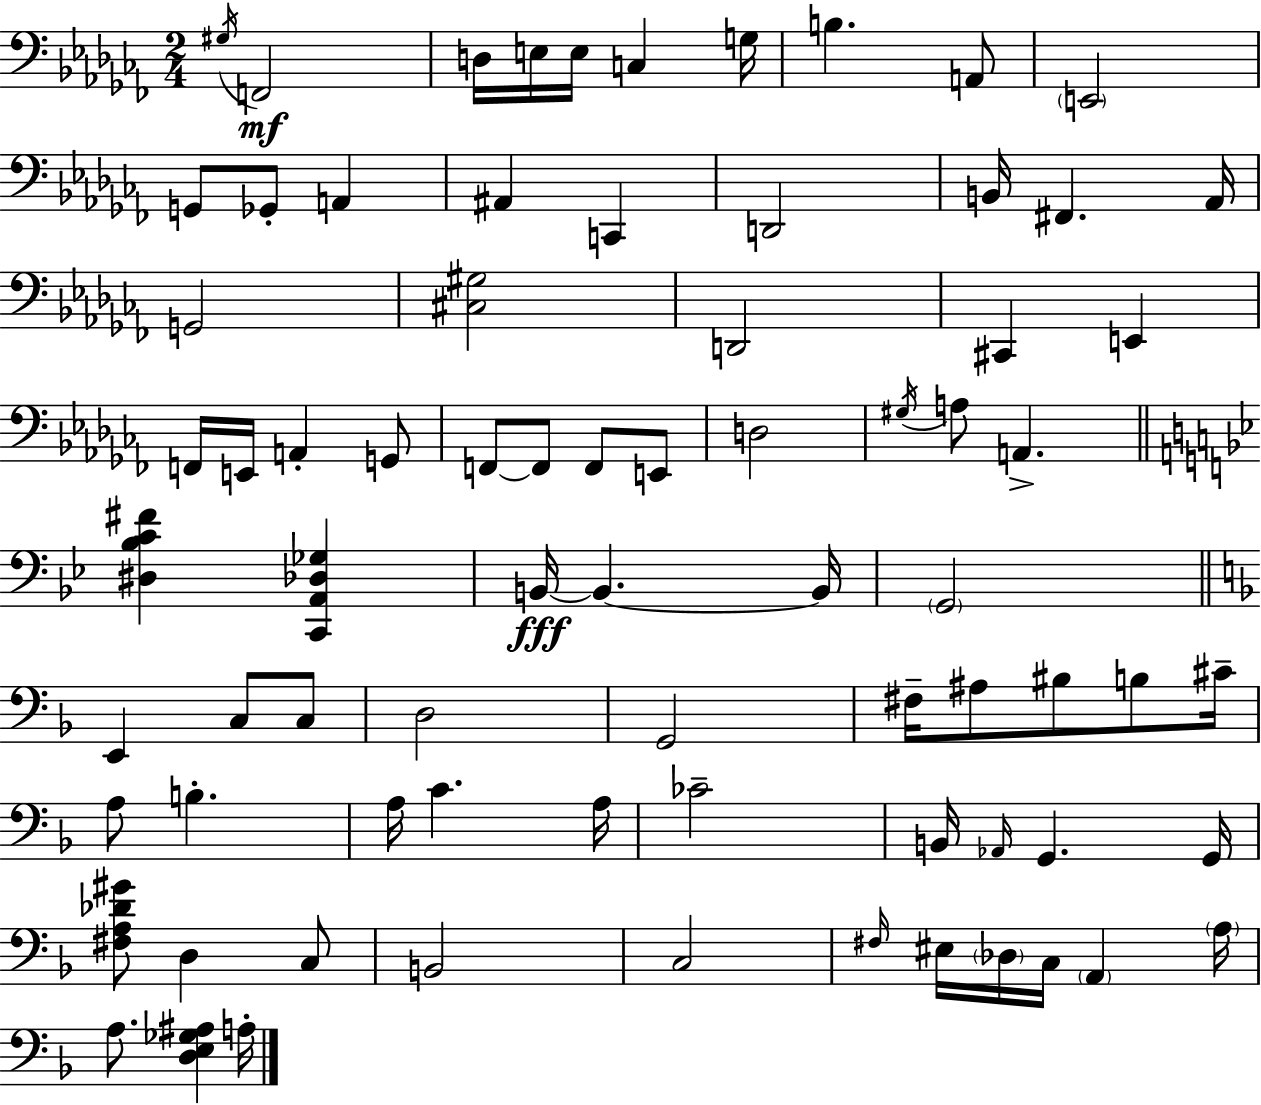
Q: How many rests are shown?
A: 0